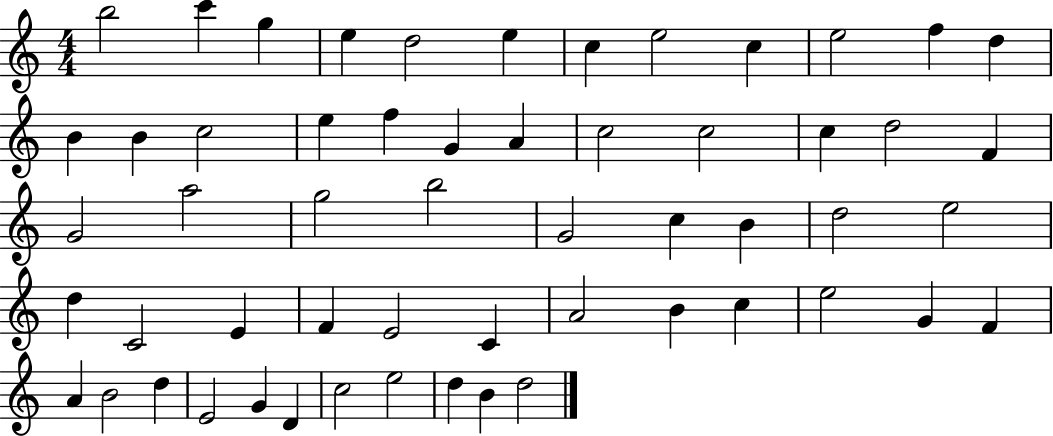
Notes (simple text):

B5/h C6/q G5/q E5/q D5/h E5/q C5/q E5/h C5/q E5/h F5/q D5/q B4/q B4/q C5/h E5/q F5/q G4/q A4/q C5/h C5/h C5/q D5/h F4/q G4/h A5/h G5/h B5/h G4/h C5/q B4/q D5/h E5/h D5/q C4/h E4/q F4/q E4/h C4/q A4/h B4/q C5/q E5/h G4/q F4/q A4/q B4/h D5/q E4/h G4/q D4/q C5/h E5/h D5/q B4/q D5/h